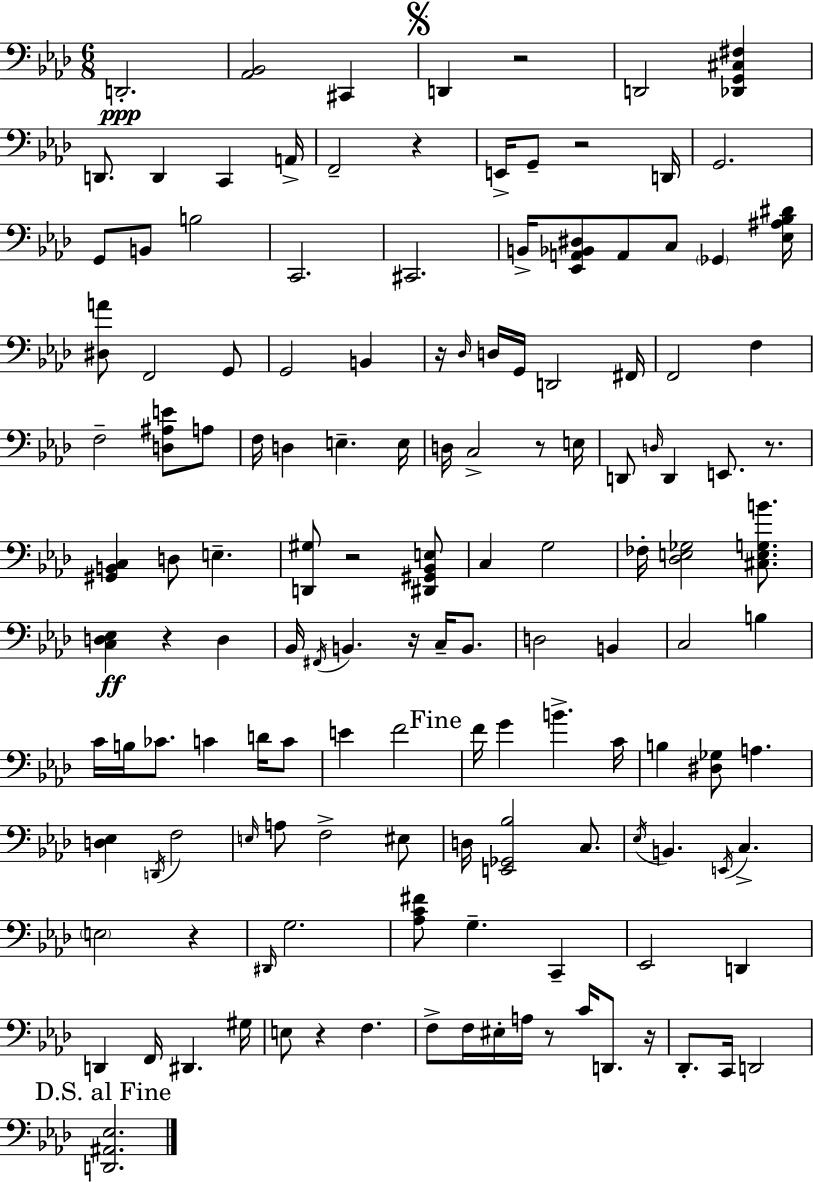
{
  \clef bass
  \numericTimeSignature
  \time 6/8
  \key f \minor
  d,2.-.\ppp | <aes, bes,>2 cis,4 | \mark \markup { \musicglyph "scripts.segno" } d,4 r2 | d,2 <des, g, cis fis>4 | \break d,8. d,4 c,4 a,16-> | f,2-- r4 | e,16-> g,8-- r2 d,16 | g,2. | \break g,8 b,8 b2 | c,2. | cis,2. | b,16-> <ees, a, bes, dis>8 a,8 c8 \parenthesize ges,4 <ees ais bes dis'>16 | \break <dis a'>8 f,2 g,8 | g,2 b,4 | r16 \grace { des16 } d16 g,16 d,2 fis,16 | f,2 f4 | \break f2-- <d ais e'>8 a8 | f16 d4 e4.-- e16 | d16 c2-> r8 e16 | d,8 \grace { d16 } d,4 e,8. r8. | \break <gis, b, c>4 d8 e4.-- | <d, gis>8 r2 <dis, gis, bes, e>8 | c4 g2 | fes16-. <des e ges>2 <cis e g b'>8. | \break <c d ees>4\ff r4 d4 | bes,16 \acciaccatura { fis,16 } b,4. r16 c16-- b,8. | d2 b,4 | c2 b4 | \break c'16 b16 ces'8. c'4 d'16 c'8 | e'4 f'2 | \once \override Score.RehearsalMark.break-visibility = #begin-of-line-invisible \once \override Score.RehearsalMark.self-alignment-X = #RIGHT \mark "Fine" f'16 g'4 b'4.-> c'16 | b4 <dis ges>8 a4. | \break <d ees>4 \acciaccatura { d,16 } f2 | \grace { e16 } a8 f2-> eis8 | d16 <e, ges, bes>2 c8. | \acciaccatura { ees16 } b,4. \acciaccatura { e,16 } c4.-> | \break \parenthesize e2 r4 | \grace { dis,16 } g2. | <aes c' fis'>8 g4.-- c,4-- | ees,2 d,4 | \break d,4 f,16 dis,4. gis16 | e8 r4 f4. | f8-> f16 eis16-. a16 r8 c'16 d,8. r16 | des,8.-. c,16 d,2 | \break <d, ais, ees>2. | \once \override Score.RehearsalMark.break-visibility = #begin-of-line-invisible \once \override Score.RehearsalMark.self-alignment-X = #RIGHT \mark "D.S. al Fine" \bar "|."
}